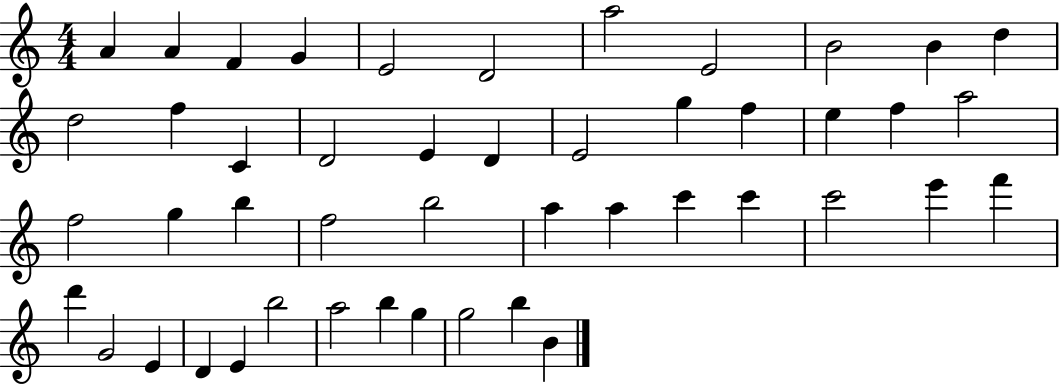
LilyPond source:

{
  \clef treble
  \numericTimeSignature
  \time 4/4
  \key c \major
  a'4 a'4 f'4 g'4 | e'2 d'2 | a''2 e'2 | b'2 b'4 d''4 | \break d''2 f''4 c'4 | d'2 e'4 d'4 | e'2 g''4 f''4 | e''4 f''4 a''2 | \break f''2 g''4 b''4 | f''2 b''2 | a''4 a''4 c'''4 c'''4 | c'''2 e'''4 f'''4 | \break d'''4 g'2 e'4 | d'4 e'4 b''2 | a''2 b''4 g''4 | g''2 b''4 b'4 | \break \bar "|."
}